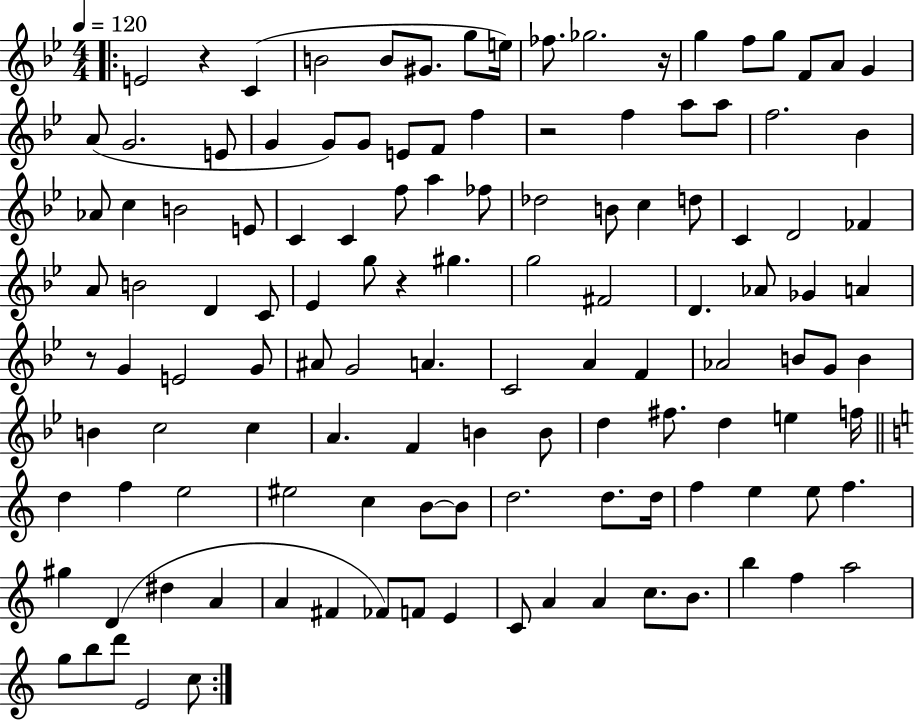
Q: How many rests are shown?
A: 5